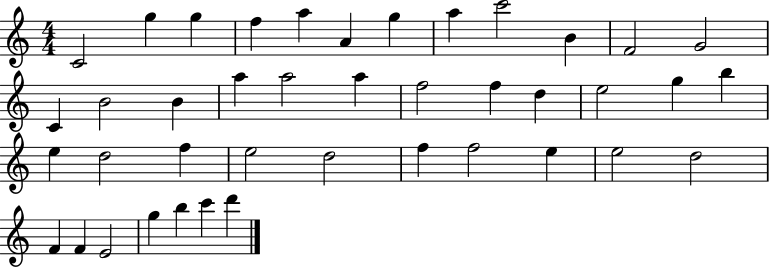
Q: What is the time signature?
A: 4/4